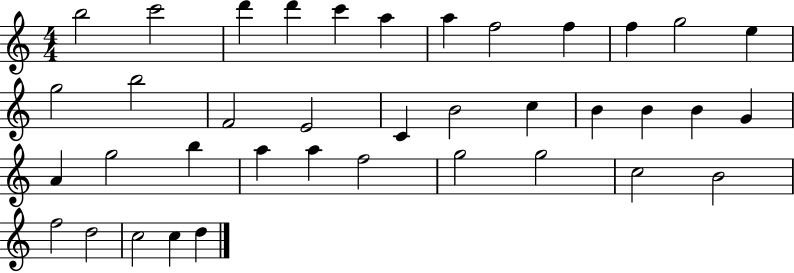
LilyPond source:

{
  \clef treble
  \numericTimeSignature
  \time 4/4
  \key c \major
  b''2 c'''2 | d'''4 d'''4 c'''4 a''4 | a''4 f''2 f''4 | f''4 g''2 e''4 | \break g''2 b''2 | f'2 e'2 | c'4 b'2 c''4 | b'4 b'4 b'4 g'4 | \break a'4 g''2 b''4 | a''4 a''4 f''2 | g''2 g''2 | c''2 b'2 | \break f''2 d''2 | c''2 c''4 d''4 | \bar "|."
}